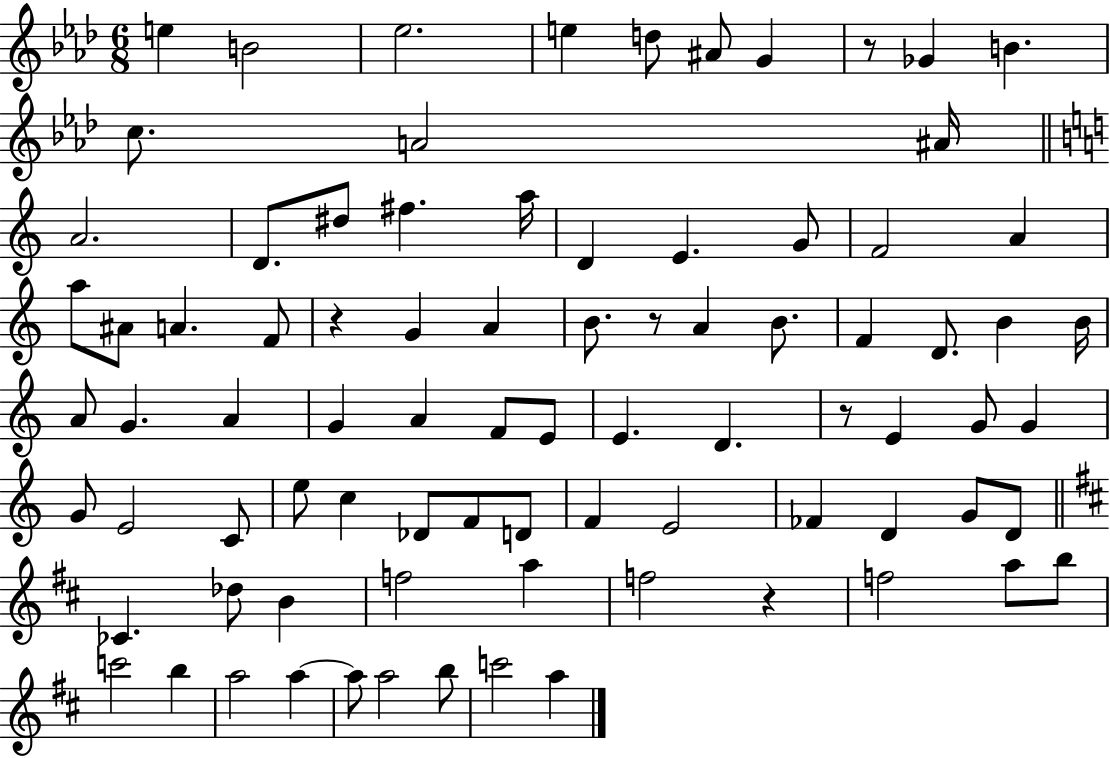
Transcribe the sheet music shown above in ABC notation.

X:1
T:
M:6/8
L:1/8
K:Ab
=e2 =B4 | e6 | =e2 =d ^A G2 | z _G2 =B3 |
c3/2 =A4 ^A/2 ||
K:Am
A6 | D3/2 ^d ^f3 a/2 | D2 E3 G | F4 A2 |
a ^A =A3 F | z2 G2 A2 | B3/2 z A2 B3/2 | F2 D3/2 B2 B/2 |
A G3 A2 | G2 A2 F E | E3 D3 | z E2 G G2 |
G E4 C | e c2 _D F =D | F2 E4 | _F2 D2 G D ||
K:D
_C3 _d B2 | =f4 a2 | =f4 z2 | =f4 a b |
=c'4 b2 | a4 a2- | a a4 b | =c'4 a2 |]